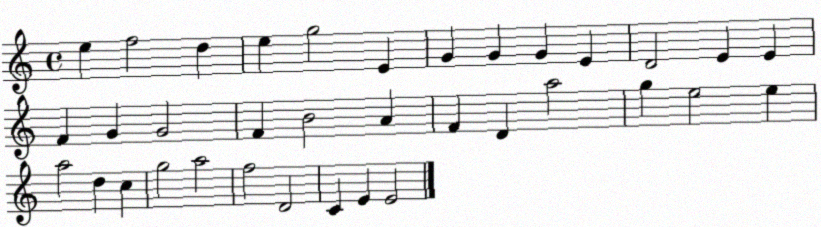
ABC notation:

X:1
T:
M:C
L:1/8
K:C
e2 f4 d2 | e2 g4 E2 | G2 G2 G2 E2 | D4 E2 E2 |
F2 G2 G4 | F2 B4 A2 | F2 D2 a4 | g2 e4 e2 |
a4 d2 c2 | g4 a4 | f4 D4 | C2 E2 E4 |]